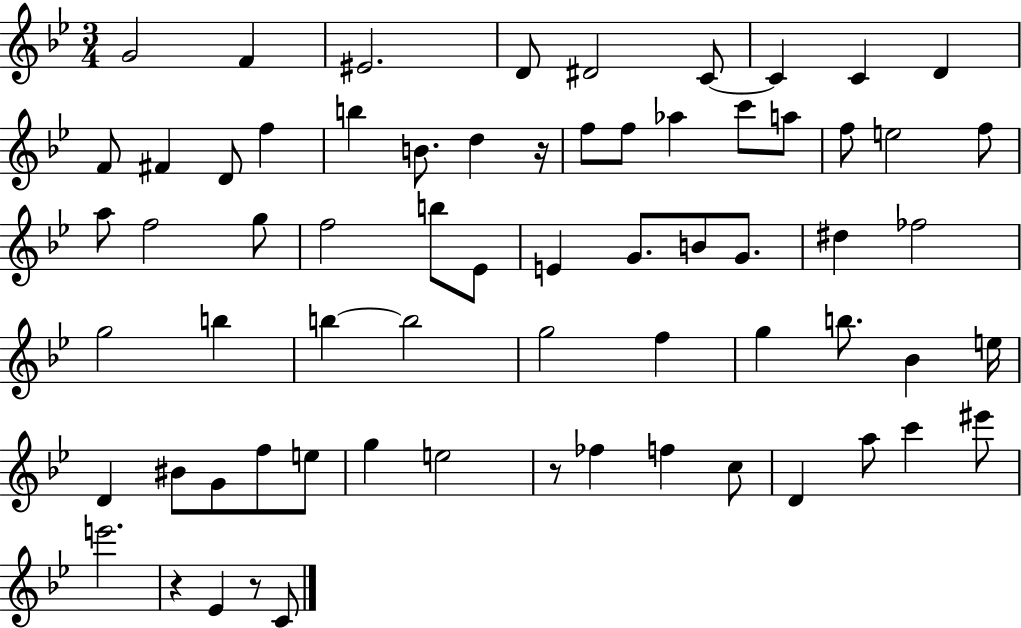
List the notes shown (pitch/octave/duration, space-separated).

G4/h F4/q E#4/h. D4/e D#4/h C4/e C4/q C4/q D4/q F4/e F#4/q D4/e F5/q B5/q B4/e. D5/q R/s F5/e F5/e Ab5/q C6/e A5/e F5/e E5/h F5/e A5/e F5/h G5/e F5/h B5/e Eb4/e E4/q G4/e. B4/e G4/e. D#5/q Fb5/h G5/h B5/q B5/q B5/h G5/h F5/q G5/q B5/e. Bb4/q E5/s D4/q B#4/e G4/e F5/e E5/e G5/q E5/h R/e Fb5/q F5/q C5/e D4/q A5/e C6/q E#6/e E6/h. R/q Eb4/q R/e C4/e